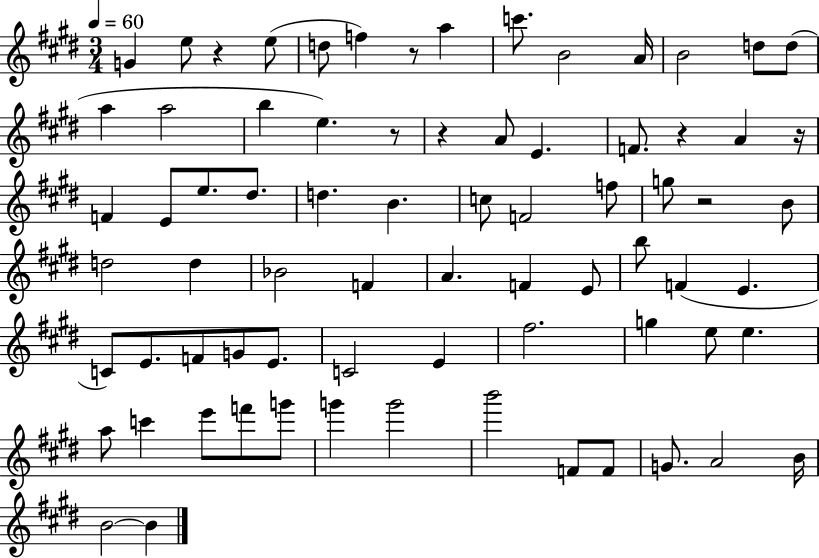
G4/q E5/e R/q E5/e D5/e F5/q R/e A5/q C6/e. B4/h A4/s B4/h D5/e D5/e A5/q A5/h B5/q E5/q. R/e R/q A4/e E4/q. F4/e. R/q A4/q R/s F4/q E4/e E5/e. D#5/e. D5/q. B4/q. C5/e F4/h F5/e G5/e R/h B4/e D5/h D5/q Bb4/h F4/q A4/q. F4/q E4/e B5/e F4/q E4/q. C4/e E4/e. F4/e G4/e E4/e. C4/h E4/q F#5/h. G5/q E5/e E5/q. A5/e C6/q E6/e F6/e G6/e G6/q G6/h B6/h F4/e F4/e G4/e. A4/h B4/s B4/h B4/q